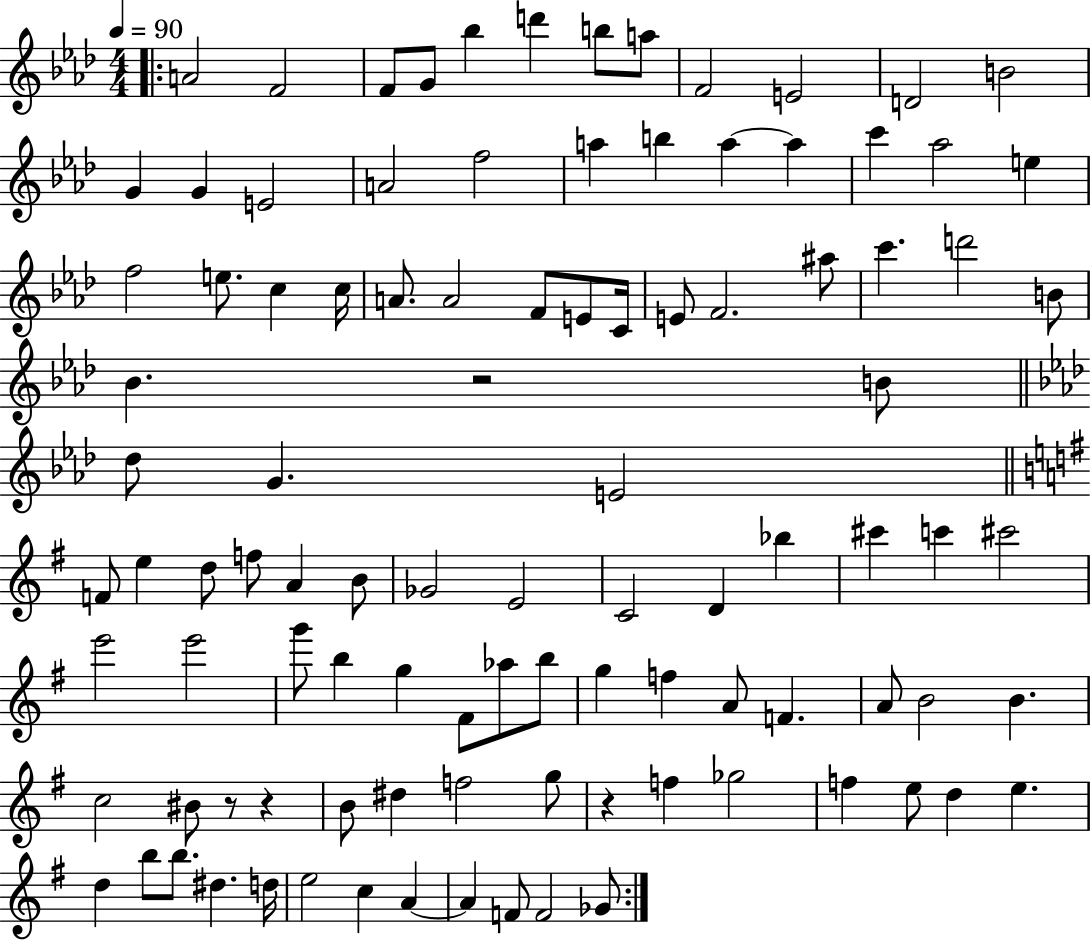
{
  \clef treble
  \numericTimeSignature
  \time 4/4
  \key aes \major
  \tempo 4 = 90
  \repeat volta 2 { \bar ".|:" a'2 f'2 | f'8 g'8 bes''4 d'''4 b''8 a''8 | f'2 e'2 | d'2 b'2 | \break g'4 g'4 e'2 | a'2 f''2 | a''4 b''4 a''4~ a''4 | c'''4 aes''2 e''4 | \break f''2 e''8. c''4 c''16 | a'8. a'2 f'8 e'8 c'16 | e'8 f'2. ais''8 | c'''4. d'''2 b'8 | \break bes'4. r2 b'8 | \bar "||" \break \key aes \major des''8 g'4. e'2 | \bar "||" \break \key g \major f'8 e''4 d''8 f''8 a'4 b'8 | ges'2 e'2 | c'2 d'4 bes''4 | cis'''4 c'''4 cis'''2 | \break e'''2 e'''2 | g'''8 b''4 g''4 fis'8 aes''8 b''8 | g''4 f''4 a'8 f'4. | a'8 b'2 b'4. | \break c''2 bis'8 r8 r4 | b'8 dis''4 f''2 g''8 | r4 f''4 ges''2 | f''4 e''8 d''4 e''4. | \break d''4 b''8 b''8. dis''4. d''16 | e''2 c''4 a'4~ | a'4 f'8 f'2 ges'8 | }
}